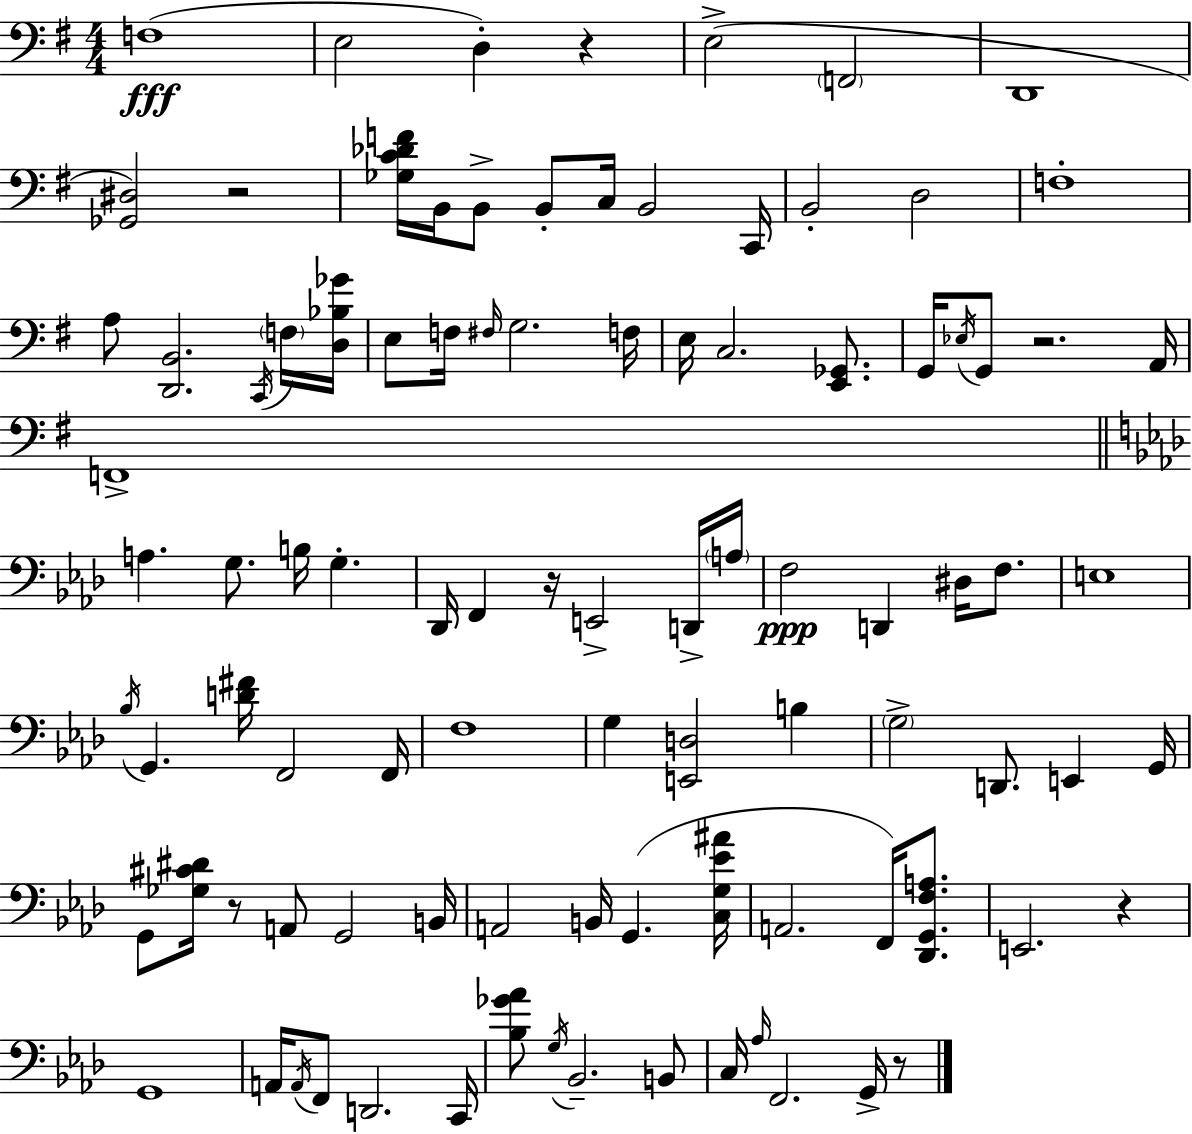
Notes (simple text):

F3/w E3/h D3/q R/q E3/h F2/h D2/w [Gb2,D#3]/h R/h [Gb3,C4,Db4,F4]/s B2/s B2/e B2/e C3/s B2/h C2/s B2/h D3/h F3/w A3/e [D2,B2]/h. {C2/s} F3/s [D3,Bb3,Gb4]/s E3/e F3/s {F#3/s} G3/h. F3/s E3/s C3/h. [E2,Gb2]/e. G2/s {Eb3/s} G2/e R/h. A2/s F2/w A3/q. G3/e. B3/s G3/q. Db2/s F2/q R/s E2/h D2/s A3/s F3/h D2/q D#3/s F3/e. E3/w {Bb3/s} G2/q. [D4,F#4]/s F2/h F2/s F3/w G3/q [E2,D3]/h B3/q G3/h D2/e. E2/q G2/s G2/e [Gb3,C#4,D#4]/s R/e A2/e G2/h B2/s A2/h B2/s G2/q. [C3,G3,Eb4,A#4]/s A2/h. F2/s [Db2,G2,F3,A3]/e. E2/h. R/q G2/w A2/s {A2/s} F2/e D2/h. C2/s [Bb3,Gb4,Ab4]/e {G3/s} Bb2/h. B2/e C3/s {Ab3/s} F2/h. G2/s R/e